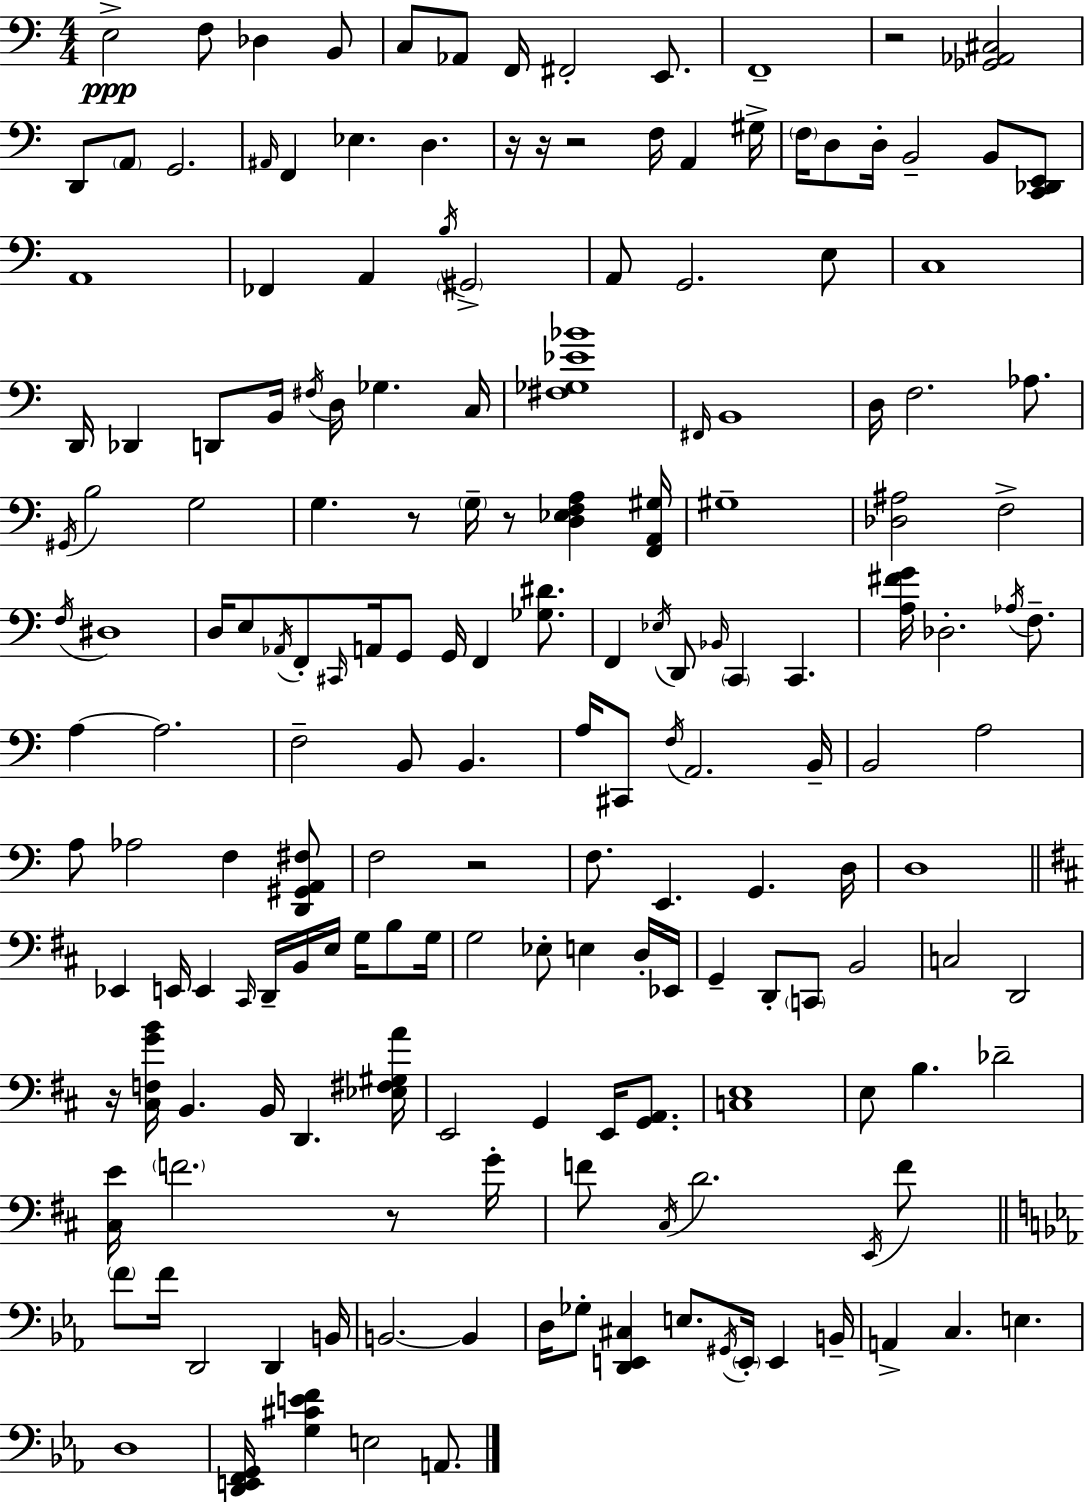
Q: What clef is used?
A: bass